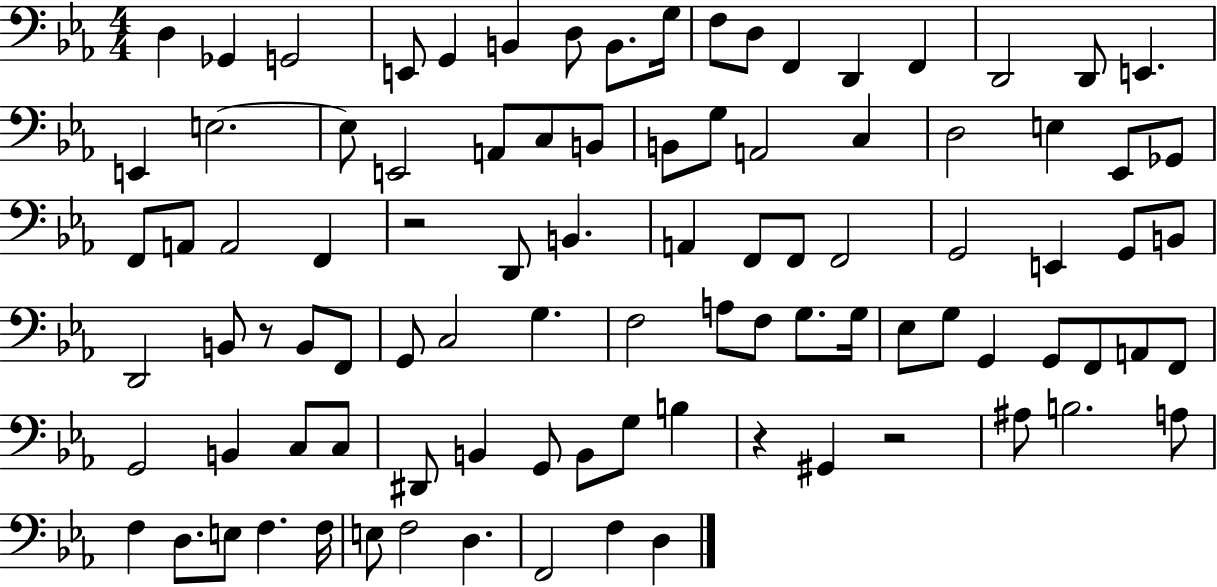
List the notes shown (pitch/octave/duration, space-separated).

D3/q Gb2/q G2/h E2/e G2/q B2/q D3/e B2/e. G3/s F3/e D3/e F2/q D2/q F2/q D2/h D2/e E2/q. E2/q E3/h. E3/e E2/h A2/e C3/e B2/e B2/e G3/e A2/h C3/q D3/h E3/q Eb2/e Gb2/e F2/e A2/e A2/h F2/q R/h D2/e B2/q. A2/q F2/e F2/e F2/h G2/h E2/q G2/e B2/e D2/h B2/e R/e B2/e F2/e G2/e C3/h G3/q. F3/h A3/e F3/e G3/e. G3/s Eb3/e G3/e G2/q G2/e F2/e A2/e F2/e G2/h B2/q C3/e C3/e D#2/e B2/q G2/e B2/e G3/e B3/q R/q G#2/q R/h A#3/e B3/h. A3/e F3/q D3/e. E3/e F3/q. F3/s E3/e F3/h D3/q. F2/h F3/q D3/q